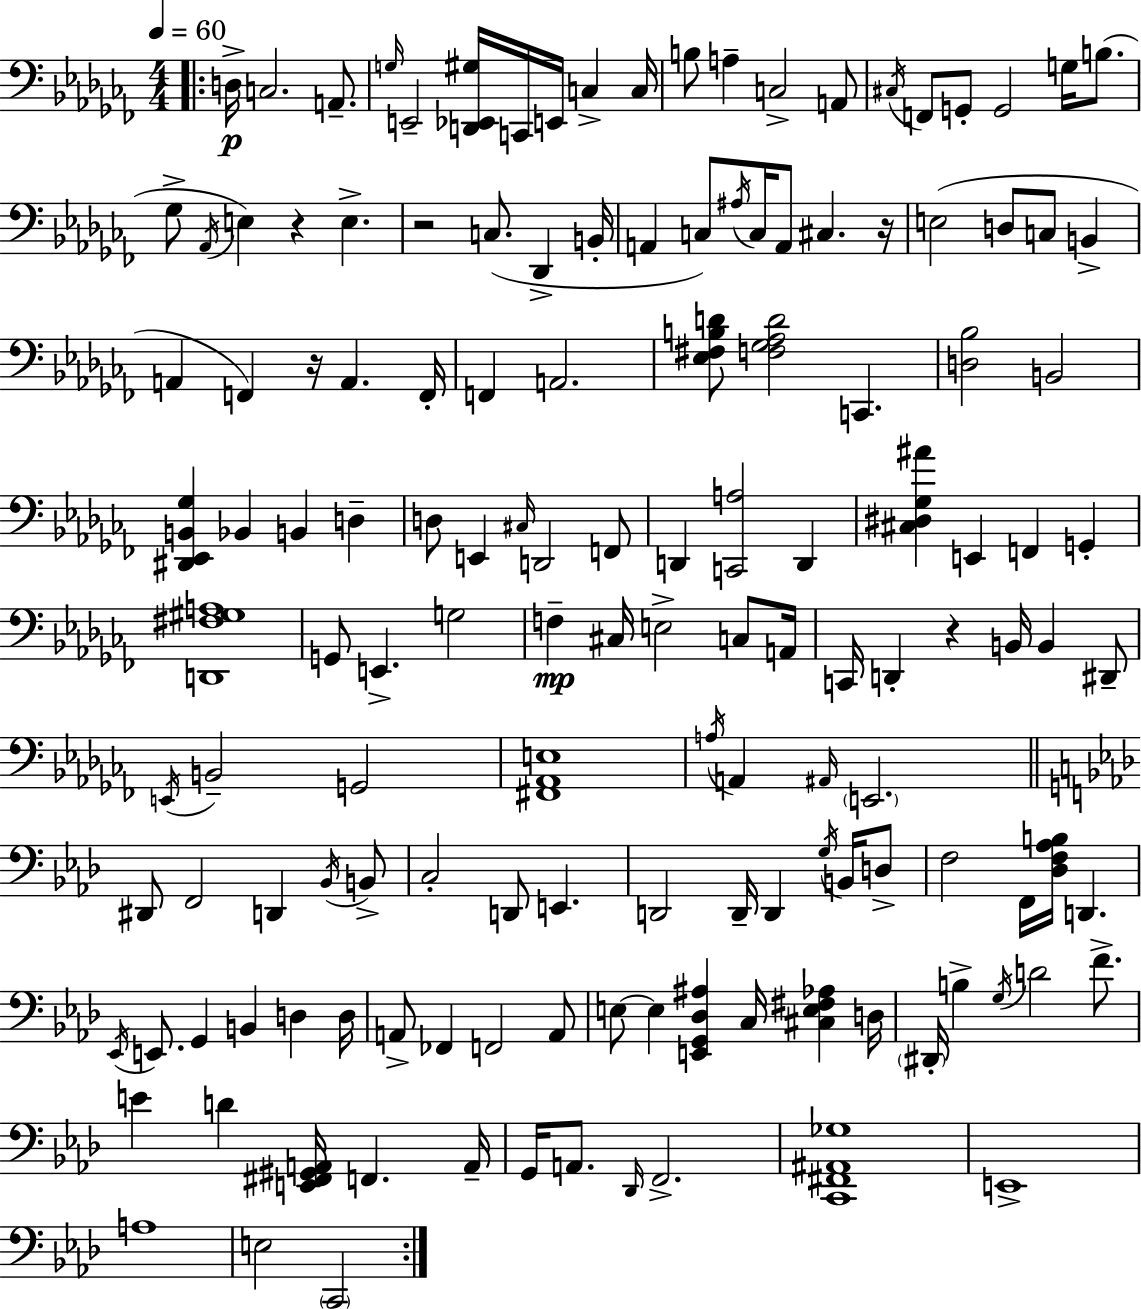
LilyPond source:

{
  \clef bass
  \numericTimeSignature
  \time 4/4
  \key aes \minor
  \tempo 4 = 60
  \repeat volta 2 { \bar ".|:" d16->\p c2. a,8.-- | \grace { g16 } e,2-- <d, ees, gis>16 c,16 e,16 c4-> c16 | b8 a4-- c2-> a,8 | \acciaccatura { cis16 } f,8 g,8-. g,2 g16 b8.( | \break ges8-> \acciaccatura { aes,16 } e4) r4 e4.-> | r2 c8.( des,4-> b,16-. | a,4 c8) \acciaccatura { ais16 } c16 a,8 cis4. r16 | e2( d8 c8 b,4-> | \break a,4 f,4) r16 a,4. f,16-. | f,4 a,2. | <ees fis b d'>8 <f ges aes d'>2 c,4. | <d bes>2 b,2 | \break <dis, ees, b, ges>4 bes,4 b,4 d4-- | d8 e,4 \grace { cis16 } d,2 f,8 | d,4 <c, a>2 d,4 | <cis dis ges ais'>4 e,4 f,4 g,4-. | \break <d, fis gis a>1 | g,8 e,4.-> g2 | f4--\mp cis16 e2-> c8 a,16 | c,16 d,4-. r4 b,16 b,4 dis,8-- | \break \acciaccatura { e,16 } b,2-- g,2 | <fis, aes, e>1 | \acciaccatura { a16 } a,4 \grace { ais,16 } \parenthesize e,2. | \bar "||" \break \key aes \major dis,8 f,2 d,4 \acciaccatura { bes,16 } b,8-> | c2-. d,8 e,4. | d,2 d,16-- d,4 \acciaccatura { g16 } b,16 d8-> | f2 f,16 <des f aes b>16 d,4. | \break \acciaccatura { ees,16 } e,8. g,4 b,4 d4 d16 | a,8-> fes,4 f,2 a,8 | e8~ e4 <e, g, des ais>4 c16 <cis e fis aes>4 d16 | \parenthesize dis,16-. b4-> \acciaccatura { g16 } d'2 f'8.-> | \break e'4 d'4 <e, fis, gis, a,>16 f,4. a,16-- | g,16 a,8. \grace { des,16 } f,2.-> | <c, fis, ais, ges>1 | e,1-> | \break a1 | e2 \parenthesize c,2 | }
}